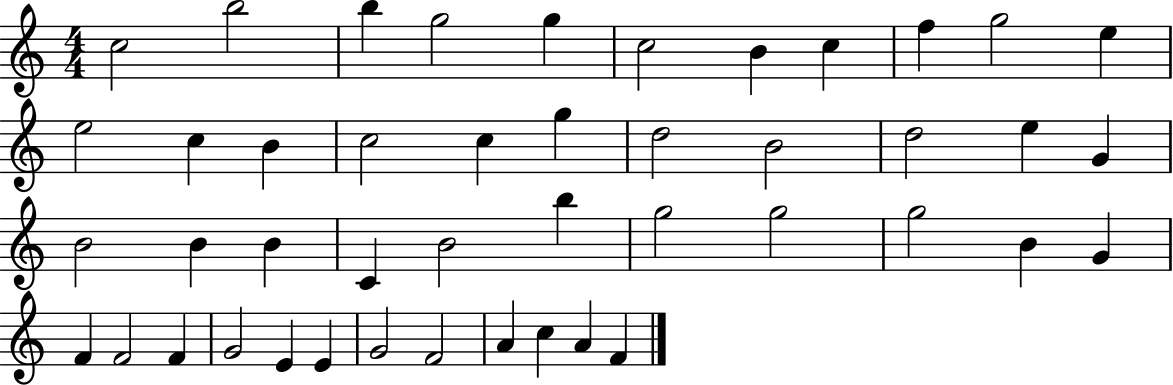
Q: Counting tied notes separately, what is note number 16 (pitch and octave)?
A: C5